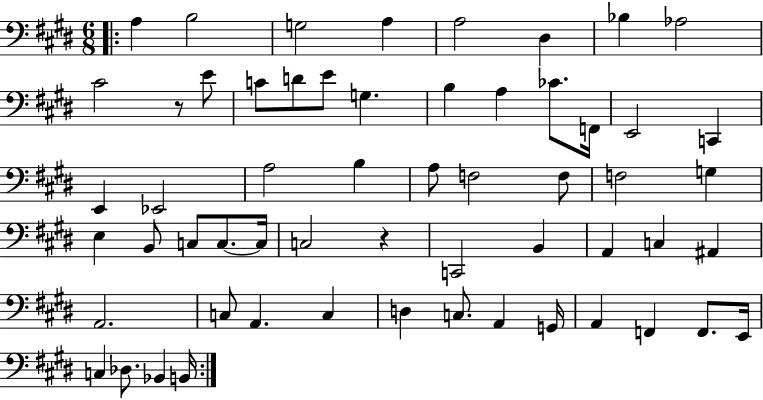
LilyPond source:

{
  \clef bass
  \numericTimeSignature
  \time 6/8
  \key e \major
  \repeat volta 2 { \bar ".|:" a4 b2 | g2 a4 | a2 dis4 | bes4 aes2 | \break cis'2 r8 e'8 | c'8 d'8 e'8 g4. | b4 a4 ces'8. f,16 | e,2 c,4 | \break e,4 ees,2 | a2 b4 | a8 f2 f8 | f2 g4 | \break e4 b,8 c8 c8.~ c16 | c2 r4 | c,2 b,4 | a,4 c4 ais,4 | \break a,2. | c8 a,4. c4 | d4 c8. a,4 g,16 | a,4 f,4 f,8. e,16 | \break c4 des8. bes,4 b,16 | }
}